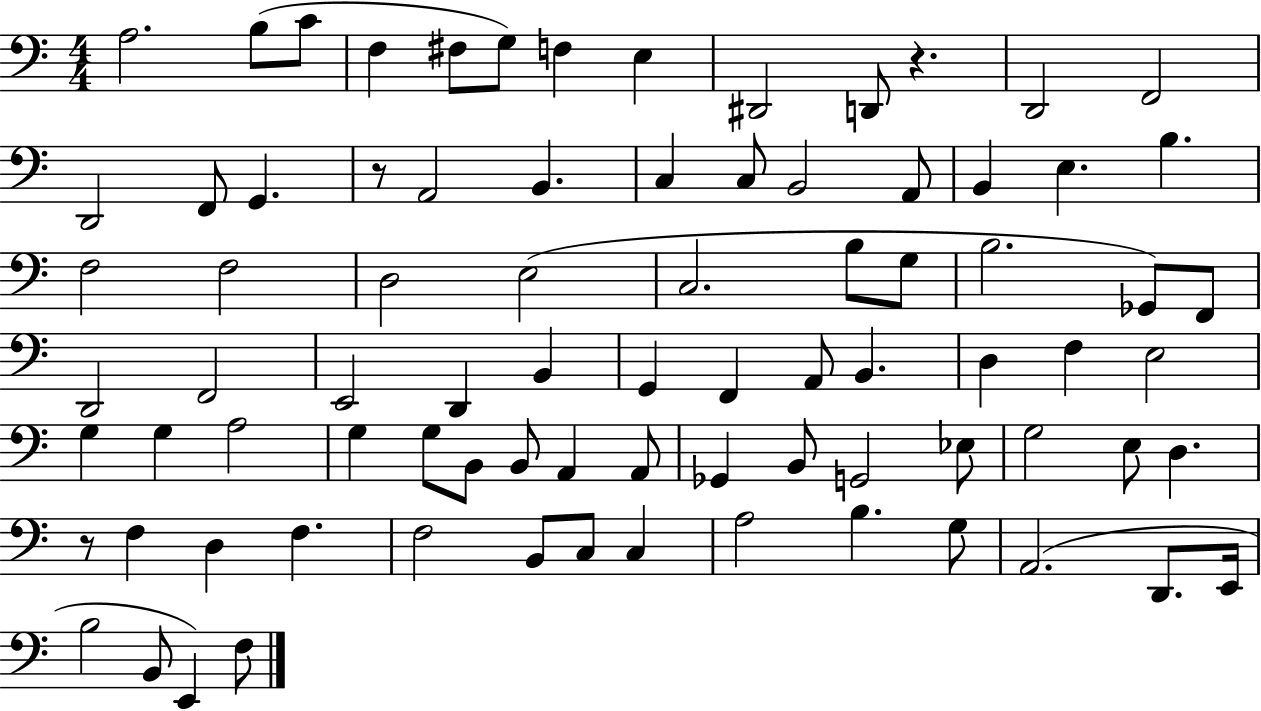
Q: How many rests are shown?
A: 3